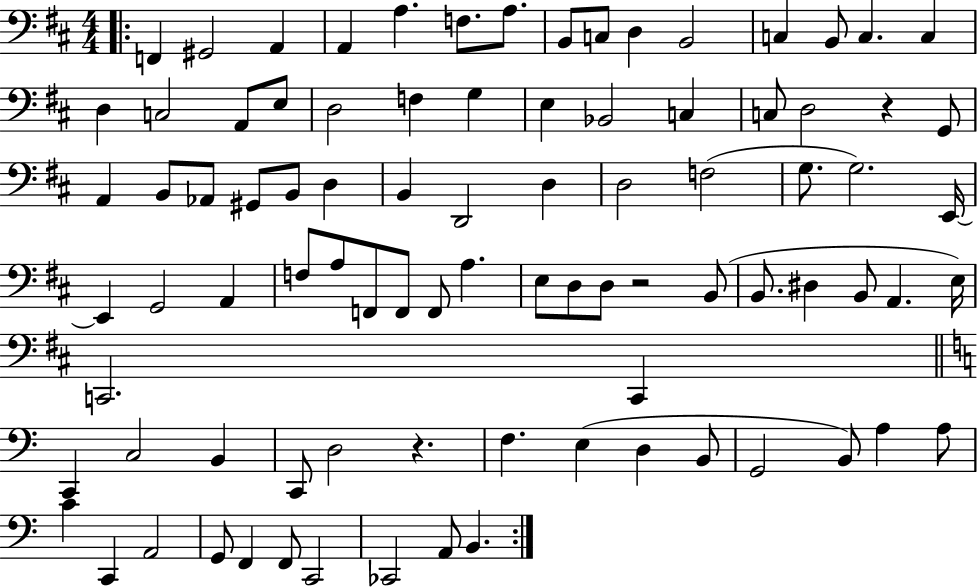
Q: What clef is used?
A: bass